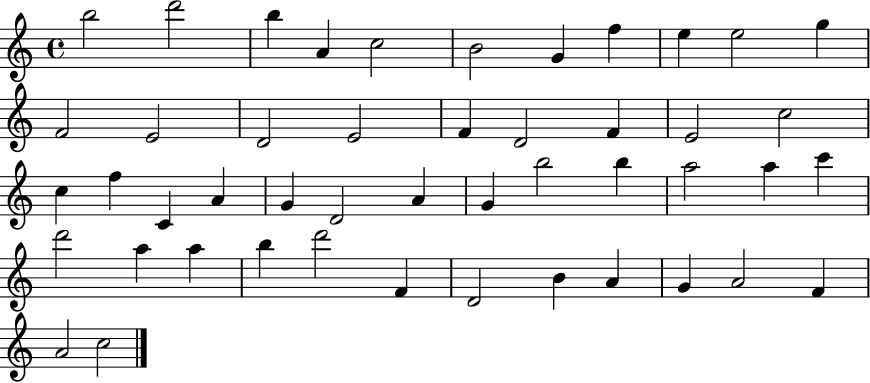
B5/h D6/h B5/q A4/q C5/h B4/h G4/q F5/q E5/q E5/h G5/q F4/h E4/h D4/h E4/h F4/q D4/h F4/q E4/h C5/h C5/q F5/q C4/q A4/q G4/q D4/h A4/q G4/q B5/h B5/q A5/h A5/q C6/q D6/h A5/q A5/q B5/q D6/h F4/q D4/h B4/q A4/q G4/q A4/h F4/q A4/h C5/h